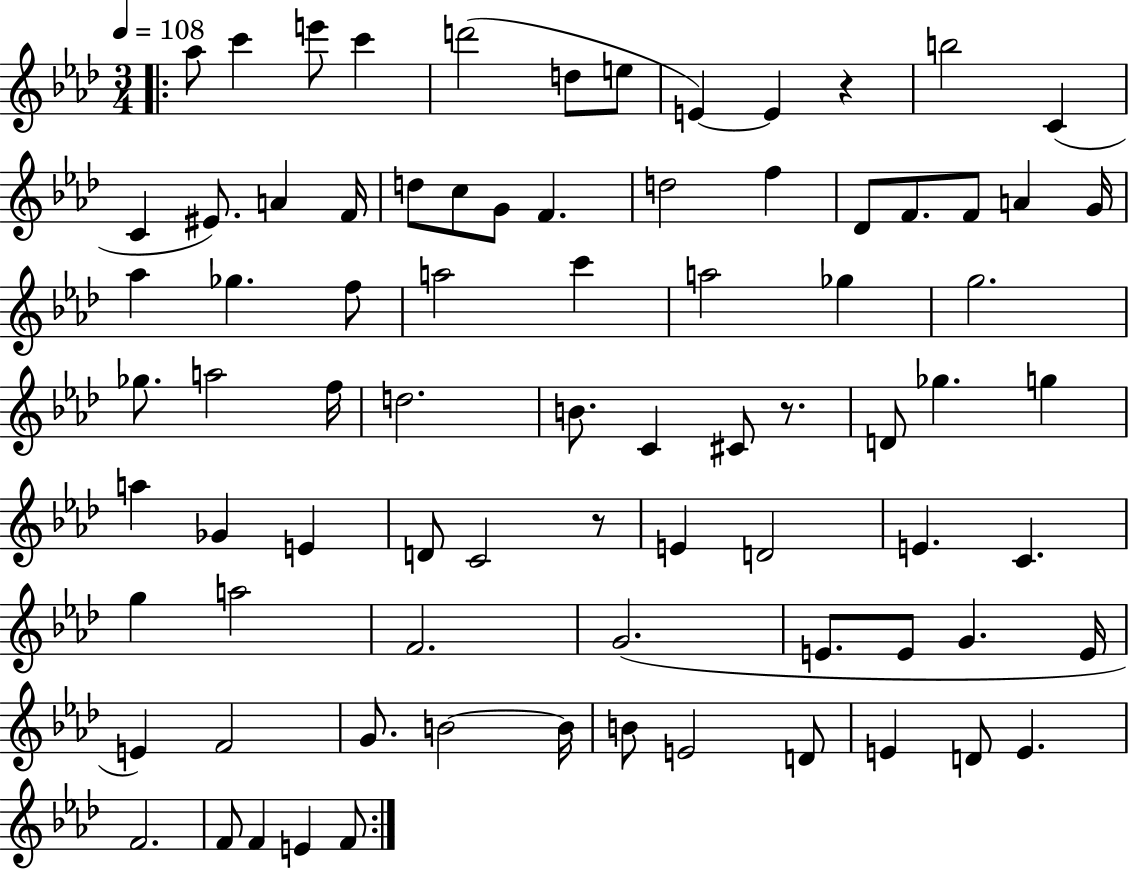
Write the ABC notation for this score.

X:1
T:
M:3/4
L:1/8
Q:1/4=108
K:Ab
|: a c'2 =e' c'2 | (=d'4 =d =e | =E2-) =E2 z2 | =b4 (C2 |
C2 ^E3/2) =A2 F/2 | =d c G F3 | =d4 f2 | D F3/2 F =A2 G/2 |
a2 _g3 f | =a4 c'2 | =a4 _g2 | g6 |
_g3/2 =a4 f/2 | =d6 | =B3/2 C2 ^C z3/2 | =D _g3 =g2 |
=a2 _G2 =E2 | =D C4 z | =E2 =D4 | =E3 C3 |
g2 =a4 | F6 | (G6 | =E3/2 =E G3 =E/2 |
=E2) F4 | G3/2 =B4- =B/2 | =B =E4 =D | =E2 =D =E3 |
F6 | F F2 =E2 F :|